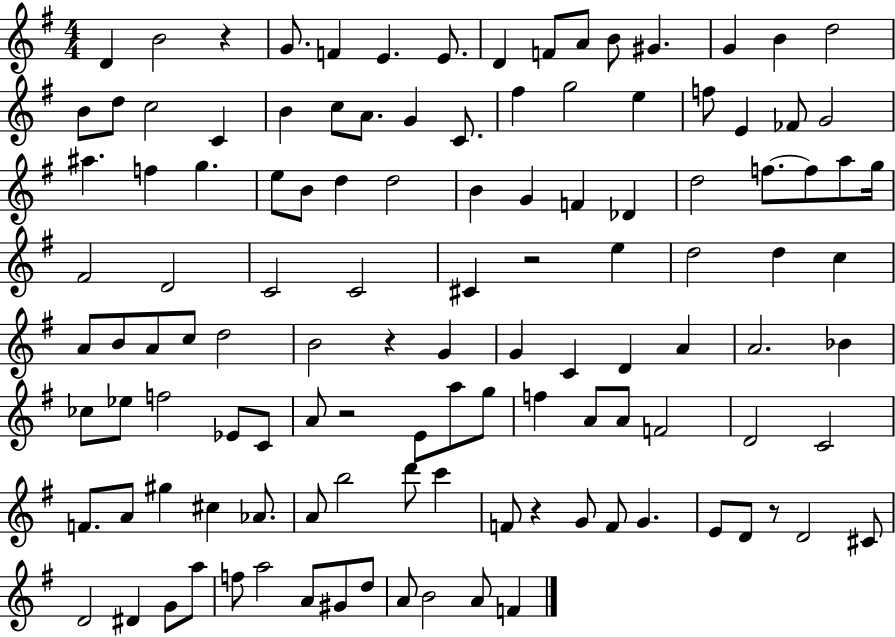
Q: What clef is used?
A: treble